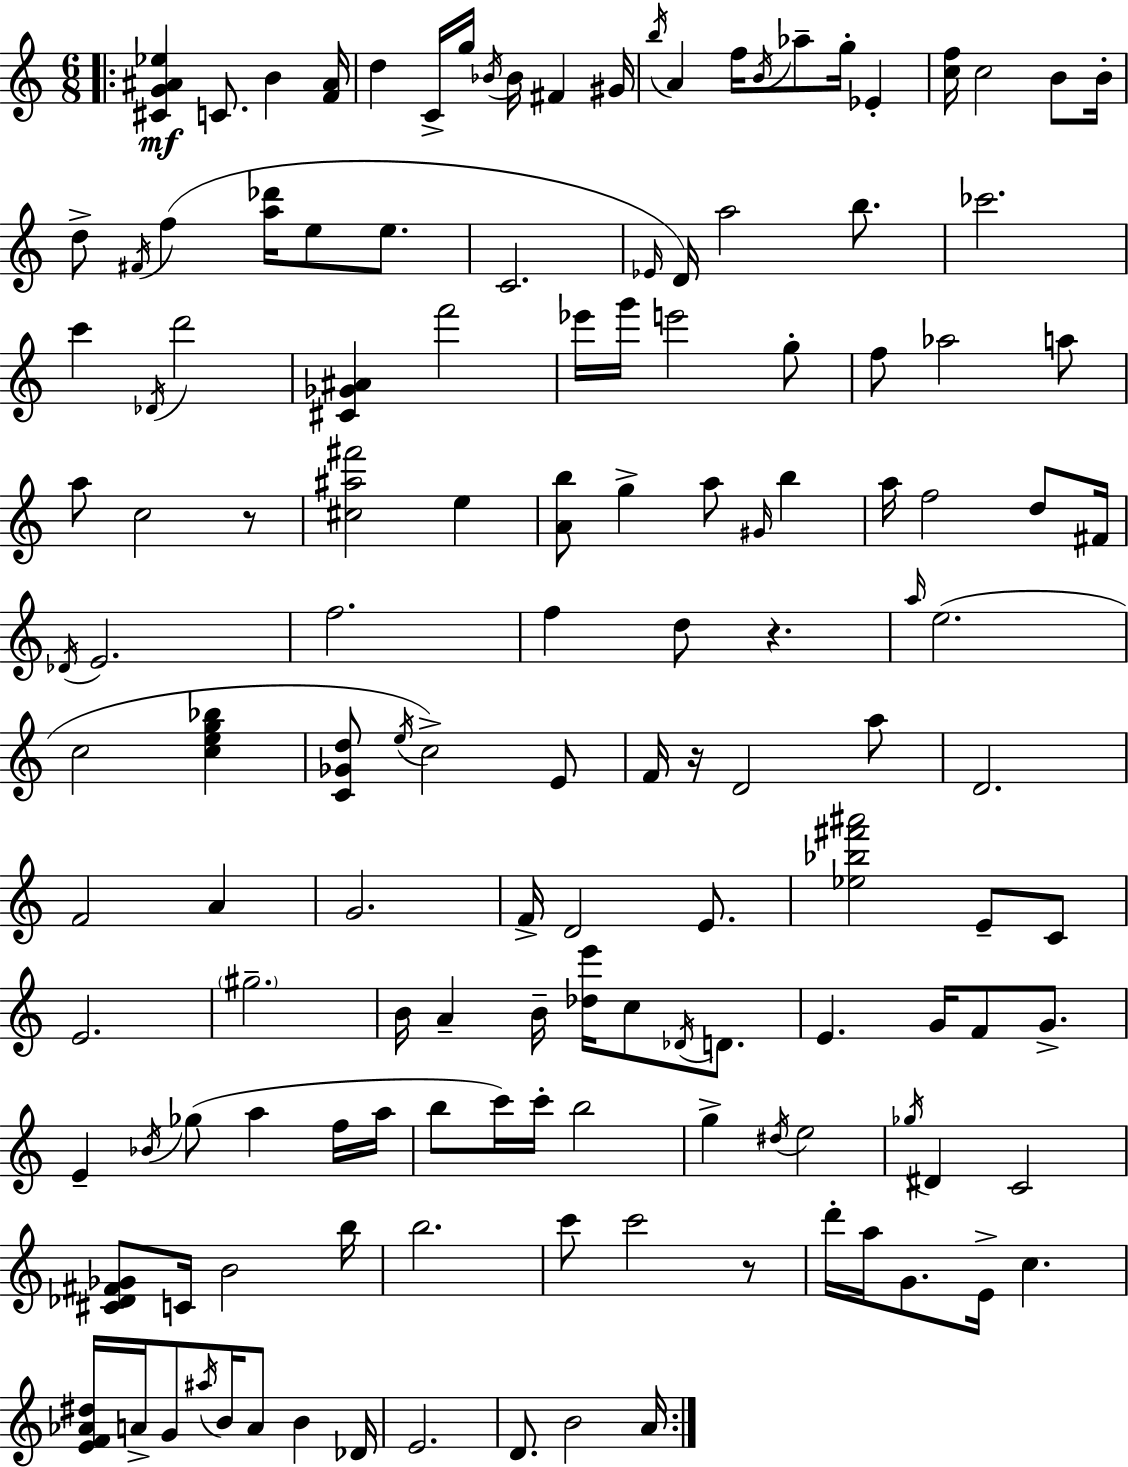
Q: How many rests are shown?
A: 4